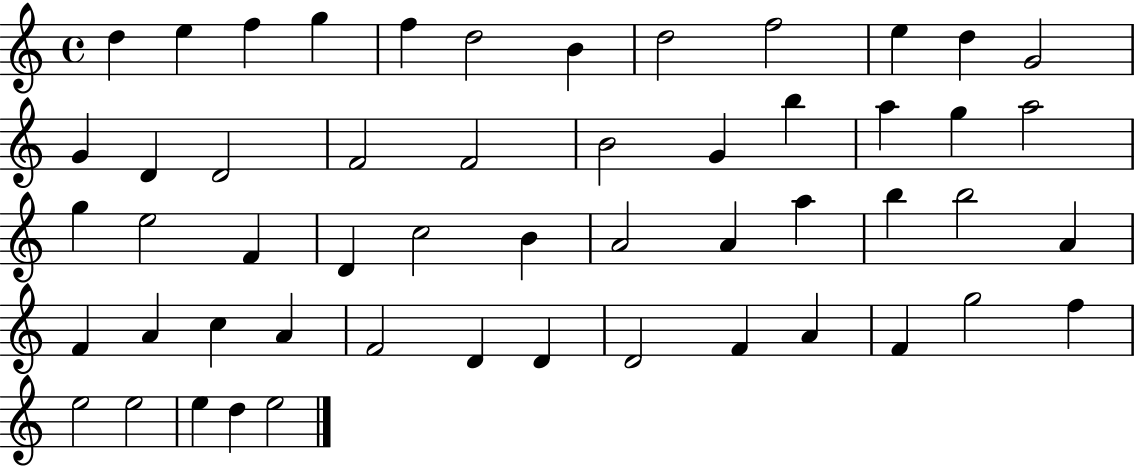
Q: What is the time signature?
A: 4/4